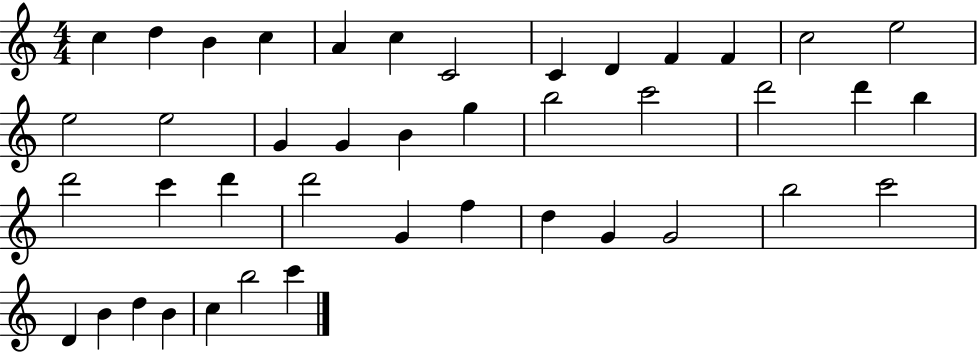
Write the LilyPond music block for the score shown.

{
  \clef treble
  \numericTimeSignature
  \time 4/4
  \key c \major
  c''4 d''4 b'4 c''4 | a'4 c''4 c'2 | c'4 d'4 f'4 f'4 | c''2 e''2 | \break e''2 e''2 | g'4 g'4 b'4 g''4 | b''2 c'''2 | d'''2 d'''4 b''4 | \break d'''2 c'''4 d'''4 | d'''2 g'4 f''4 | d''4 g'4 g'2 | b''2 c'''2 | \break d'4 b'4 d''4 b'4 | c''4 b''2 c'''4 | \bar "|."
}